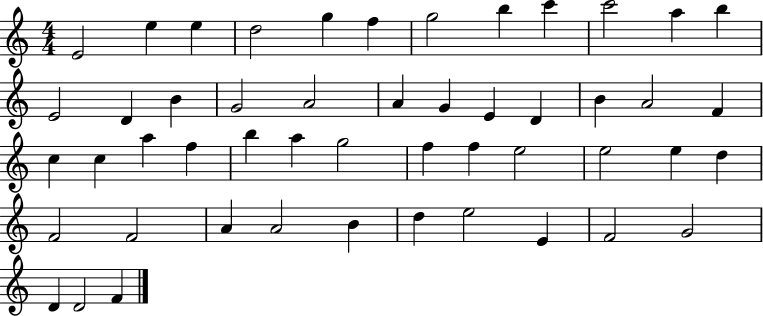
{
  \clef treble
  \numericTimeSignature
  \time 4/4
  \key c \major
  e'2 e''4 e''4 | d''2 g''4 f''4 | g''2 b''4 c'''4 | c'''2 a''4 b''4 | \break e'2 d'4 b'4 | g'2 a'2 | a'4 g'4 e'4 d'4 | b'4 a'2 f'4 | \break c''4 c''4 a''4 f''4 | b''4 a''4 g''2 | f''4 f''4 e''2 | e''2 e''4 d''4 | \break f'2 f'2 | a'4 a'2 b'4 | d''4 e''2 e'4 | f'2 g'2 | \break d'4 d'2 f'4 | \bar "|."
}